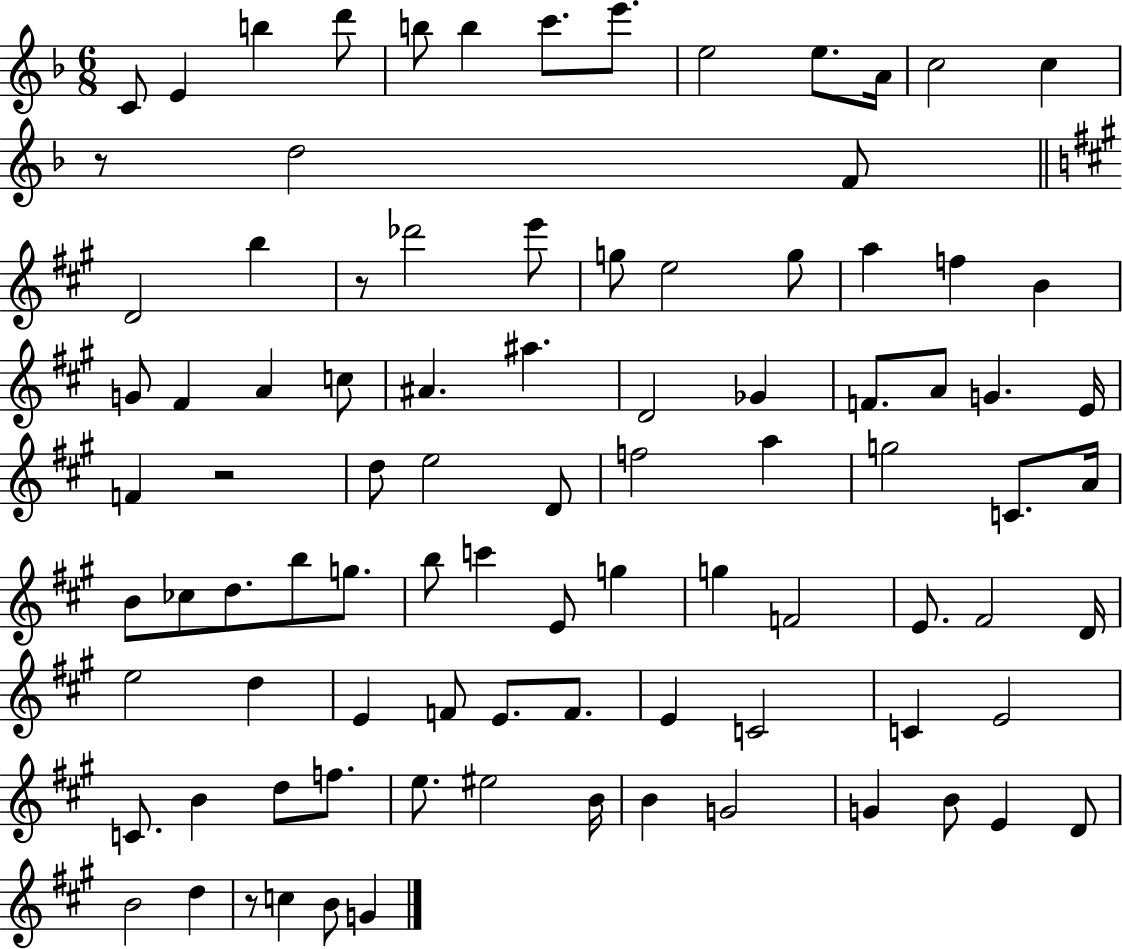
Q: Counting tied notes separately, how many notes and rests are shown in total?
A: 92